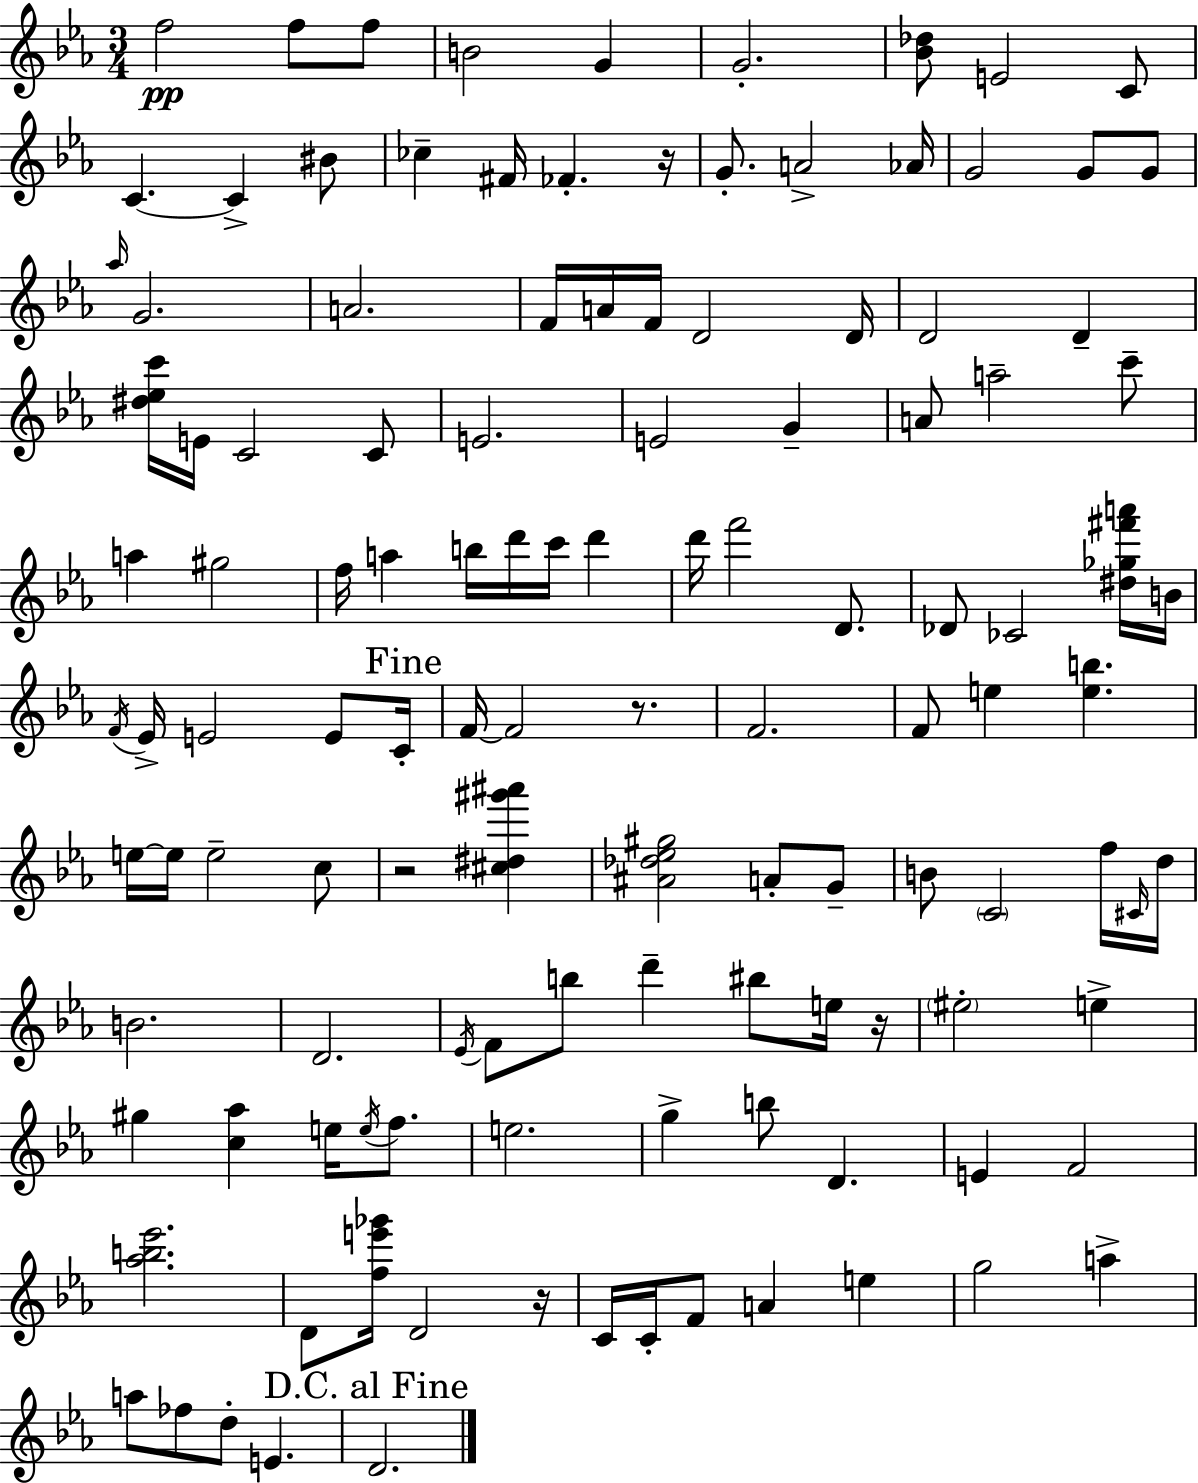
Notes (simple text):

F5/h F5/e F5/e B4/h G4/q G4/h. [Bb4,Db5]/e E4/h C4/e C4/q. C4/q B#4/e Cb5/q F#4/s Fb4/q. R/s G4/e. A4/h Ab4/s G4/h G4/e G4/e {Ab5/s} G4/h. A4/h. F4/s A4/s F4/s D4/h D4/s D4/h D4/q [D#5,Eb5,C6]/s E4/s C4/h C4/e E4/h. E4/h G4/q A4/e A5/h C6/e A5/q G#5/h F5/s A5/q B5/s D6/s C6/s D6/q D6/s F6/h D4/e. Db4/e Cb4/h [D#5,Gb5,F#6,A6]/s B4/s {F4/s} Eb4/s E4/h E4/e C4/s F4/s F4/h R/e. F4/h. F4/e E5/q [E5,B5]/q. E5/s E5/s E5/h C5/e R/h [C#5,D#5,G#6,A#6]/q [A#4,Db5,Eb5,G#5]/h A4/e G4/e B4/e C4/h F5/s {C#4/s} D5/s B4/h. D4/h. {Eb4/s} F4/e B5/e D6/q B#5/e E5/s R/s E#5/h E5/q G#5/q [C5,Ab5]/q E5/s {E5/s} F5/e. E5/h. G5/q B5/e D4/q. E4/q F4/h [Ab5,B5,Eb6]/h. D4/e [F5,E6,Gb6]/s D4/h R/s C4/s C4/s F4/e A4/q E5/q G5/h A5/q A5/e Fb5/e D5/e E4/q. D4/h.